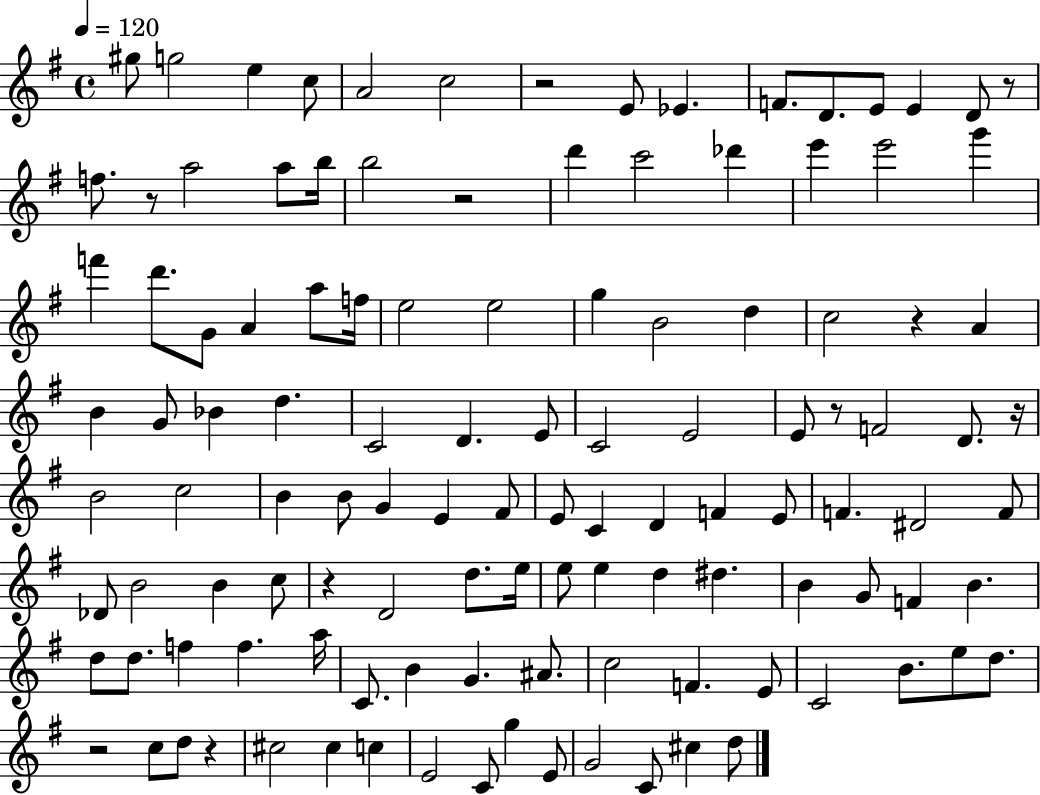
{
  \clef treble
  \time 4/4
  \defaultTimeSignature
  \key g \major
  \tempo 4 = 120
  gis''8 g''2 e''4 c''8 | a'2 c''2 | r2 e'8 ees'4. | f'8. d'8. e'8 e'4 d'8 r8 | \break f''8. r8 a''2 a''8 b''16 | b''2 r2 | d'''4 c'''2 des'''4 | e'''4 e'''2 g'''4 | \break f'''4 d'''8. g'8 a'4 a''8 f''16 | e''2 e''2 | g''4 b'2 d''4 | c''2 r4 a'4 | \break b'4 g'8 bes'4 d''4. | c'2 d'4. e'8 | c'2 e'2 | e'8 r8 f'2 d'8. r16 | \break b'2 c''2 | b'4 b'8 g'4 e'4 fis'8 | e'8 c'4 d'4 f'4 e'8 | f'4. dis'2 f'8 | \break des'8 b'2 b'4 c''8 | r4 d'2 d''8. e''16 | e''8 e''4 d''4 dis''4. | b'4 g'8 f'4 b'4. | \break d''8 d''8. f''4 f''4. a''16 | c'8. b'4 g'4. ais'8. | c''2 f'4. e'8 | c'2 b'8. e''8 d''8. | \break r2 c''8 d''8 r4 | cis''2 cis''4 c''4 | e'2 c'8 g''4 e'8 | g'2 c'8 cis''4 d''8 | \break \bar "|."
}